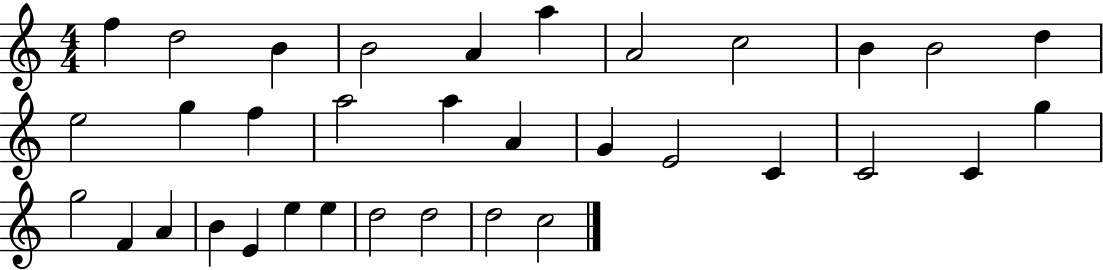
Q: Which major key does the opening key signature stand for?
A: C major